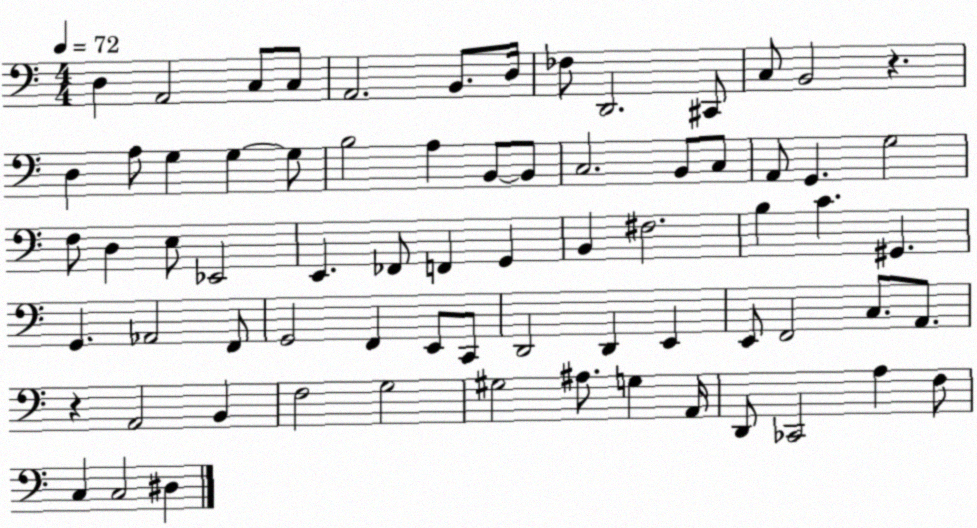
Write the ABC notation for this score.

X:1
T:
M:4/4
L:1/8
Q:1/4=72
K:C clef=bass
D,2 A,,4 C, C, | A,,6 B,,3/2 D,/2 | _F, D,,6 ^C,, | C, B,,4 z3 |
D,2 A, G,2 G,2- G, | B,4 A,2 B,,- B,, | C,6 B,, C, | A,, G,,3 G,4 |
F, D,2 E, _E,,4 | E,,3 _F,, =F,,2 G,,2 | B,,2 ^F,6 | B,2 C3 ^G,,3 |
G,,3 _A,,4 F,, | G,,4 F,,2 E,, C,, | D,,4 D,,2 E,,2 | E,, F,,4 C,3/2 A,,3/2 |
z2 A,,4 B,,2 | F,4 G,4 | ^G,4 ^A,3/2 =G,2 =A,,/2 | D,, _C,,4 A,2 F, |
C,2 C,4 ^D,2 |]